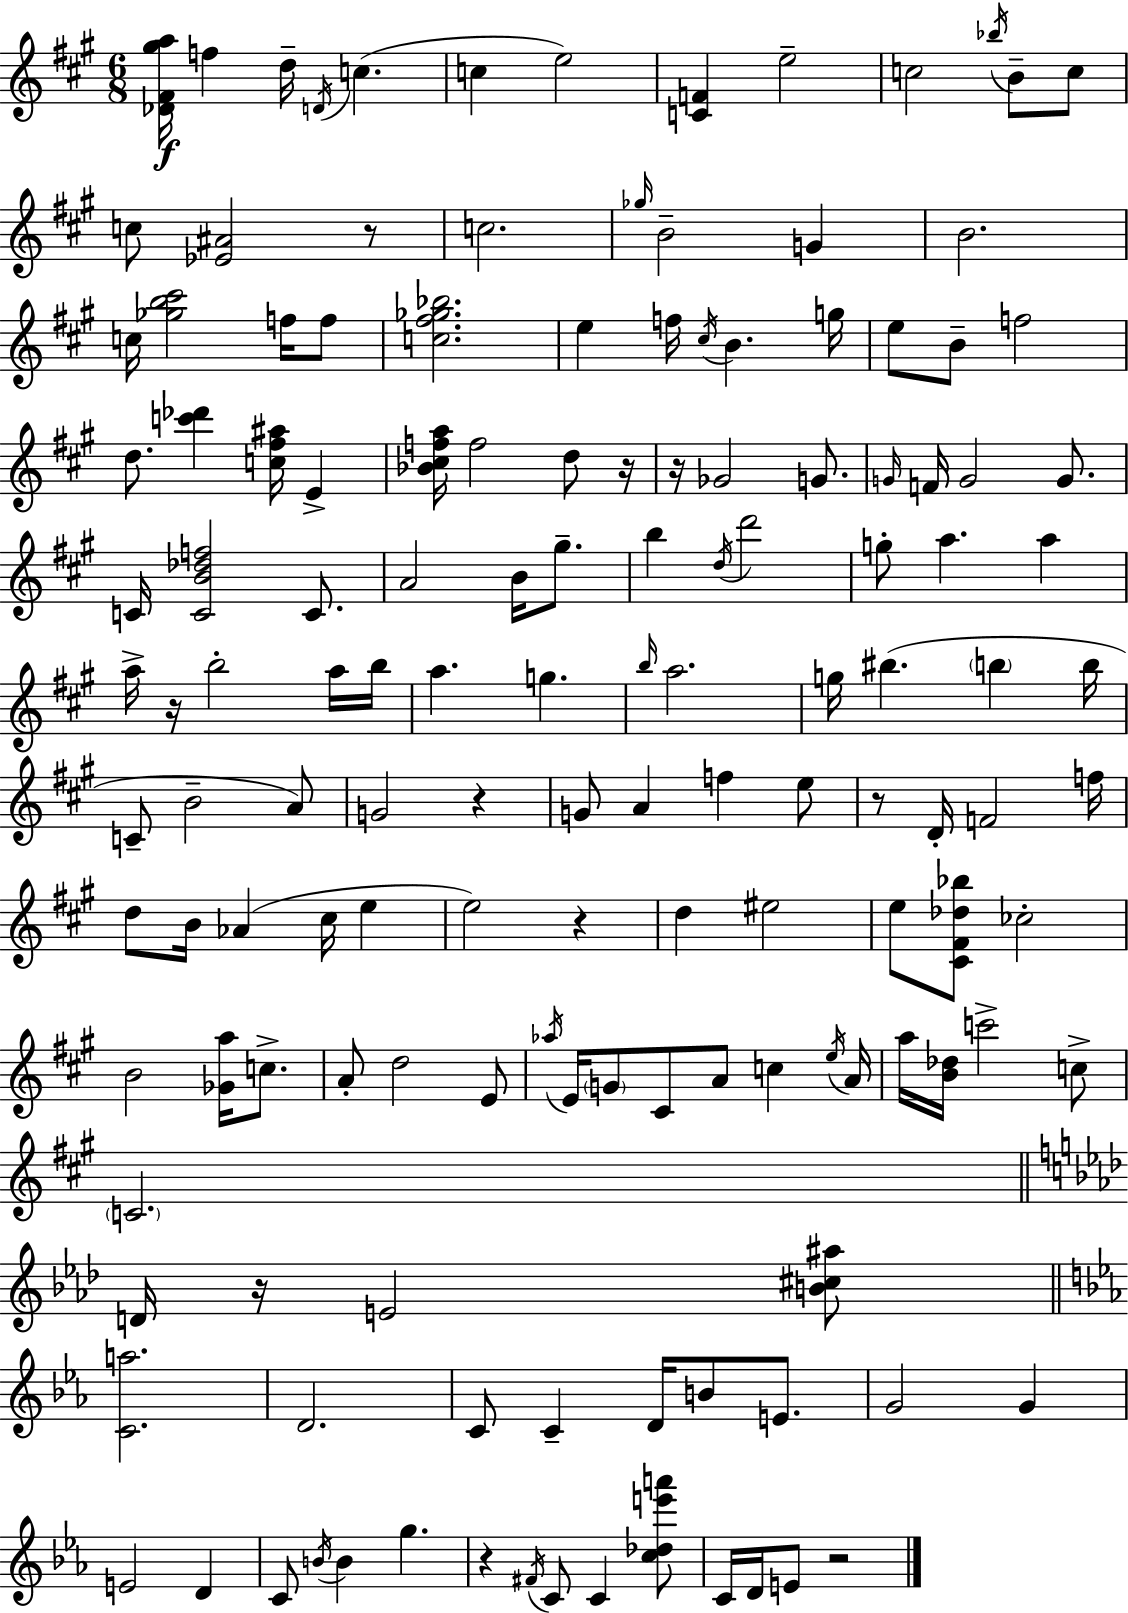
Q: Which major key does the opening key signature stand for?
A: A major